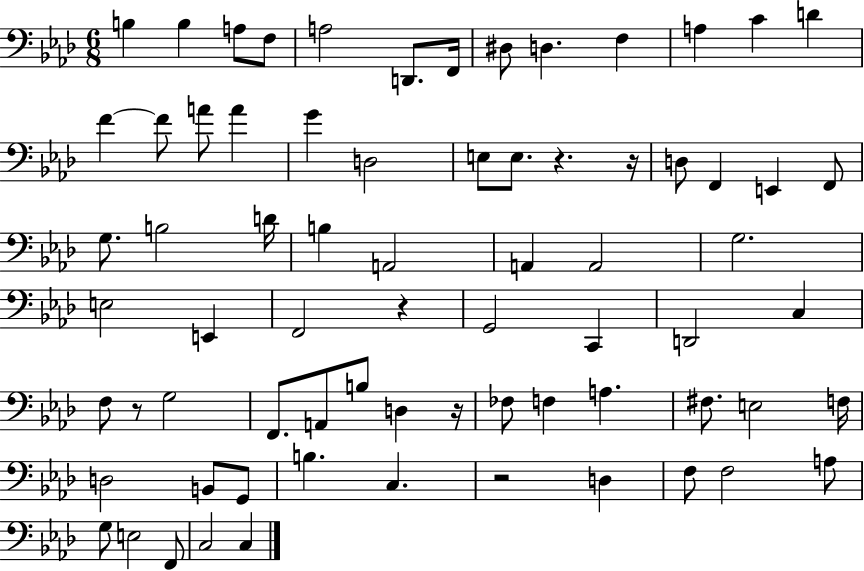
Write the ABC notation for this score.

X:1
T:
M:6/8
L:1/8
K:Ab clef=bass
=B,2 =B,2 =A, F, | =A,4 =D,,3/2 F,,/2 | ^D, =D,3 F,2 | =A,2 C2 =D2 |
F2- F =A =A2 | G2 =D,4 | =E, =E,3/2 z3 z/2 | =D, F,,2 =E,,2 F,, |
G,3/2 =B,4 =D/2 | =B,2 =A,,4 | =A,,2 =A,,4 | G,6 |
=E,4 =E,,2 | F,,4 z2 | G,,4 C,,2 | =D,,4 C,2 |
F, z G,4 | F,,3/2 =A,, =B, =D,2 z/2 | _F, =F,2 =A,3 | ^F,3/2 =E,4 =F,/2 |
=D,4 =B,, G,, | =B,3 C,3 | z4 =D,2 | F, F,4 =A, |
G, =E,4 F,, | C,4 C,2 |]